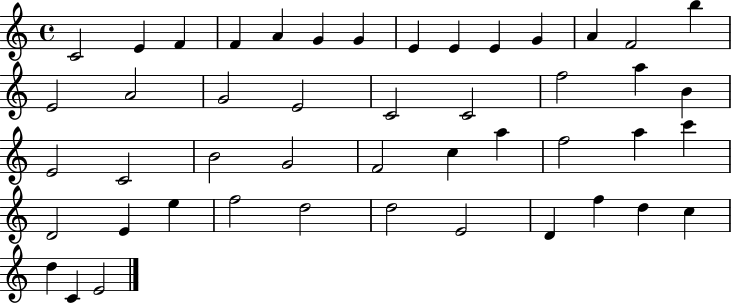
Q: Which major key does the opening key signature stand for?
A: C major